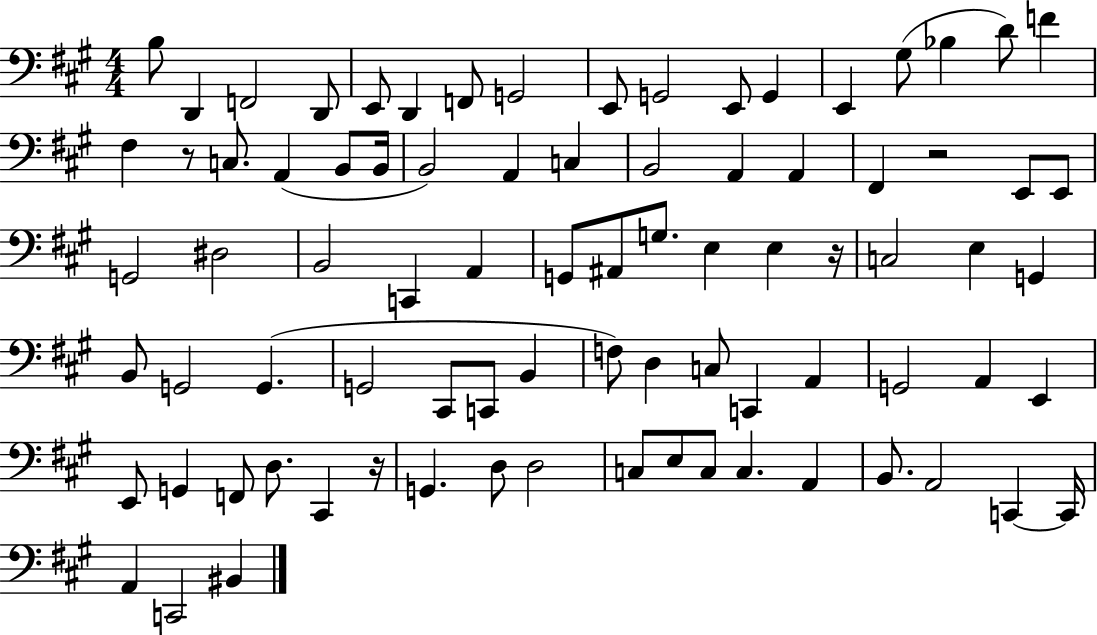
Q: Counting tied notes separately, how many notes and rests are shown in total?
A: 83